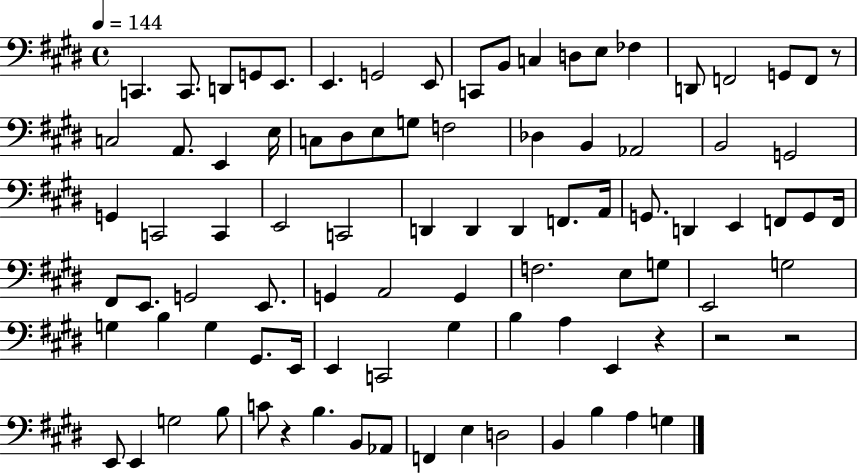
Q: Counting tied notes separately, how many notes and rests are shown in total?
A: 91